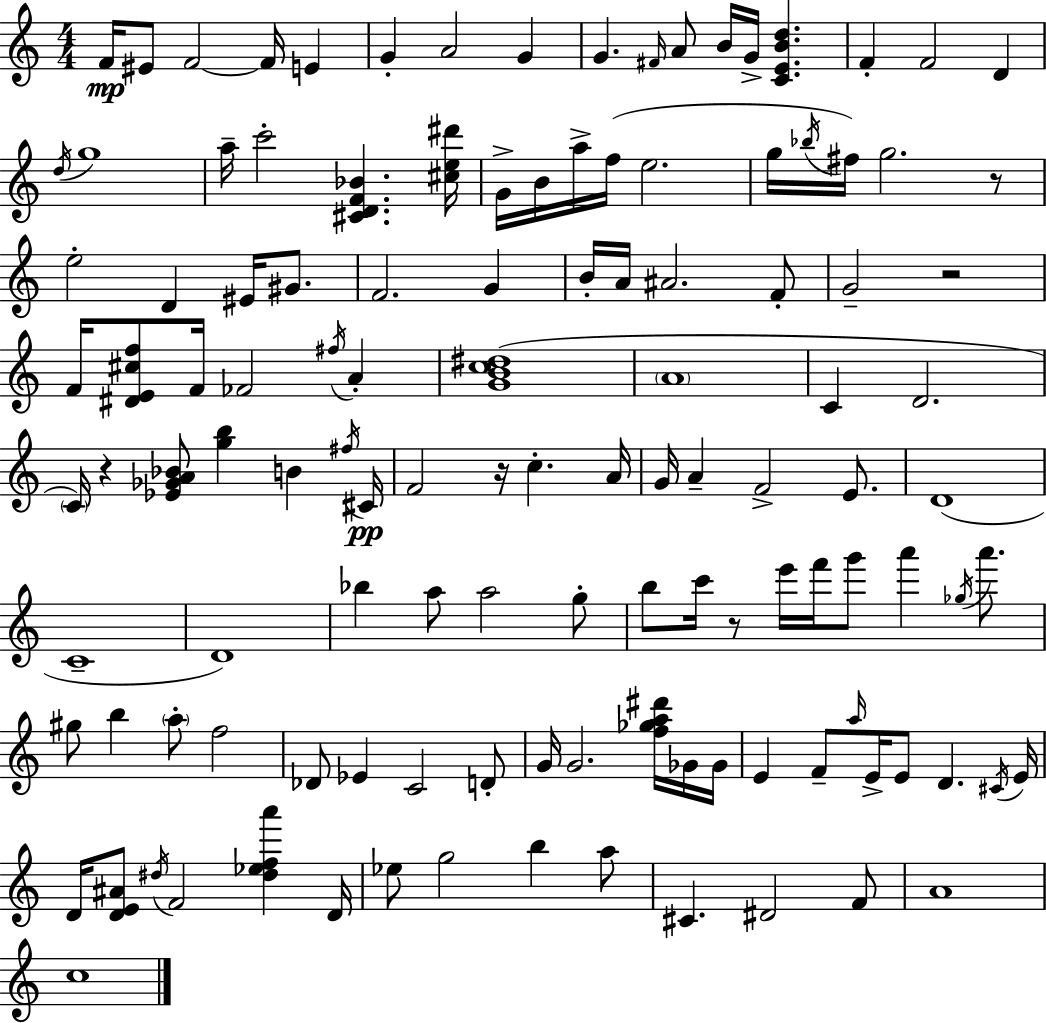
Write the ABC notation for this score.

X:1
T:
M:4/4
L:1/8
K:C
!mp!F/2 ^E F4- F/2 =E2 | .G2 A4 G2 | G3 {^F/2} A B/2 !accent!G/2 [CEBd]3 | .F2 F4 D2 |
{/d/2} g8 | !tenuto!a/2 .c'4 [^CDF_B]3 [^ce^d']/2 | !accent!G/2 B/2 !accent!a/2 (f/2 e6 | g/2 {/_b/2} ^f/2) g6 z |
.e4 D2 ^E/2 ^G3/2 | F6 G2 | .B/2 A/2 ^A6 .F | !tenuto!G4 z4 |
F/2 [^DE^cf] F/2 _F4 {/^f/2} .A2 | ([GBc^d]8 | A8 | C2 D6 |
C/2) z2 [_E_GA_B] [=g=b]2 =B2 {/^f/2} !pp!^C/2 | F4 z/2 .c3 A/2 | G/2 !tenuto!A2 !accent!F4 E3/2 | (D8 |
!tenuto!C8 | D8) | _b2 a a4 .g | b c'/2 z e'/2 f'/2 g' a'2 {/_g/2} a'3/2 |
^g b2 .a f4 | _D _E2 C4 .=D | G/2 G6 [f_ga^d']/2 _G/2 _G/2 | E2 !tenuto!F {a/2} !accent!E/2 E D3 {/^C/2} E/2 |
D/2 [DE^A] {/^d/2} F4 [^d_ef=a']2 =D/2 | _e g4 b2 a | ^C3 ^D4 F | A8 |
c8 |]